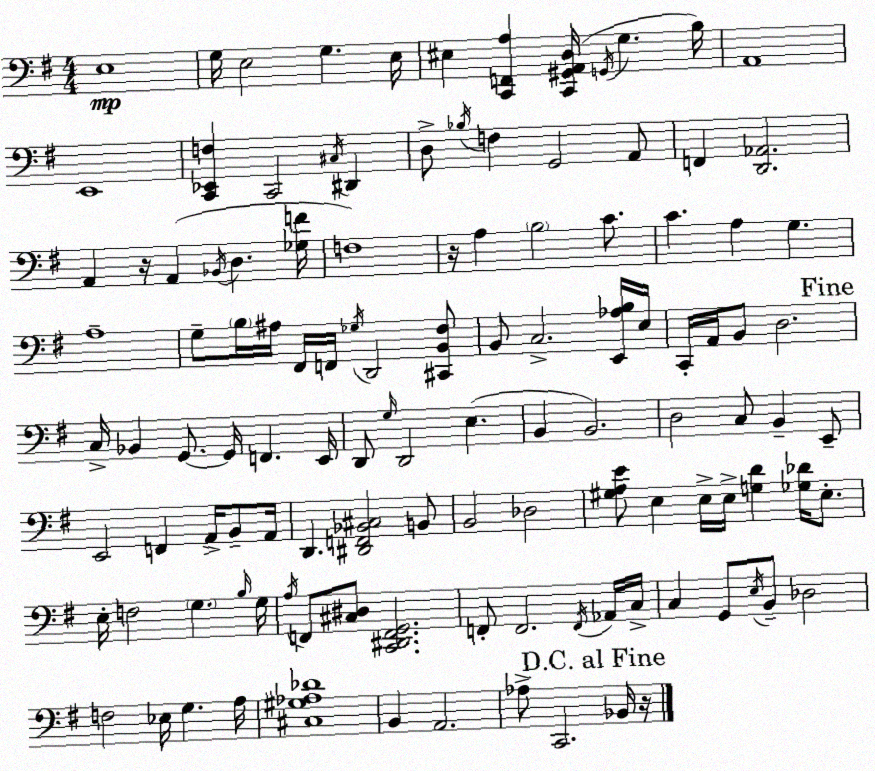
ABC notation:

X:1
T:
M:4/4
L:1/8
K:G clef=bass
!mp!E,8 | G,/2 E,4 G,3 E,/2 | ^E,2 [C,,=F,,A,]2 ([C,,^G,,A,,D,]/2 {/=G,,/2} =G,3 B,/2) | A,,8 |
E,,8 | [C,,_E,,=F,]2 C,,4 {/^C,/2} ^D,,2 | !accent!D, {/_B,/2} =F,2 G,,4 A,, | =F,,2 [D,,_A,,]6 |
A,,2 z/2 (A,,2 {/_B,,/2} D,3 [_G,=F]/2 | =F,8) | z/2 A,2 B,4 C3/2 | C3 A,2 G,3 |
!tenuto!A,8 | !tenuto!G, B,/2 ^A,/2 F,,/2 =F,,/2 {/_G,/2} D,,4 [^C,,B,,^F,] | B,, !accent!C,6 [E,,_A,B,]/2 E,/2 | .C,,/2 A,,/2 B,, D,6 "^Fine"|
!accent!C,/2 _B,,2 G,,3/2- G,,/2 =F,,3 E,,/2 | D,, {G,/2} D,,4 (E,3 | B,,2 B,,6) | D,4 C, !tenuto!B,,2 !tenuto!E,, |
E,,4 =F,,2 !accent!A,,/2 !tenuto!B,, A,,/2 | D,,3 [^D,,=F,,_B,,^C,]4 =B,, | B,,4 _D,4 | [^G,A,E] E,2 !accent!E,/2 !accent!E,/2 [=G,D]2 [_G,_D]/2 .E,3/2 |
.E,/2 =F,4 G,3 {B,/2} G,/2 | {/A,/2} =F,, [^C,^D,] [=C,,^D,,=F,,G,,]6 | .=F,, =F,,6 {/=F,,/2} _A,,/2 !accent!C,/2 | C,2 G,, {/E,/2} !tenuto!B,, _D,4 |
=F,4 _E,/2 G,3 A,/2 | [^C,^G,_A,_D]8 | B,,2 A,,6 | !accent!_A, C,,6 _B,,/2 z/2 "^D.C. al Fine"|]